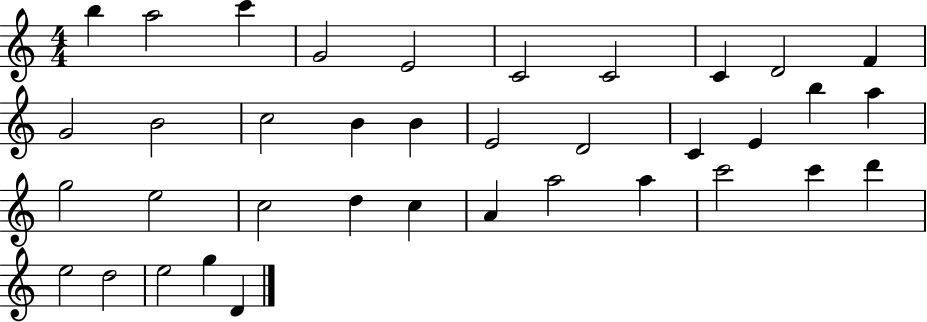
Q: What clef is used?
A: treble